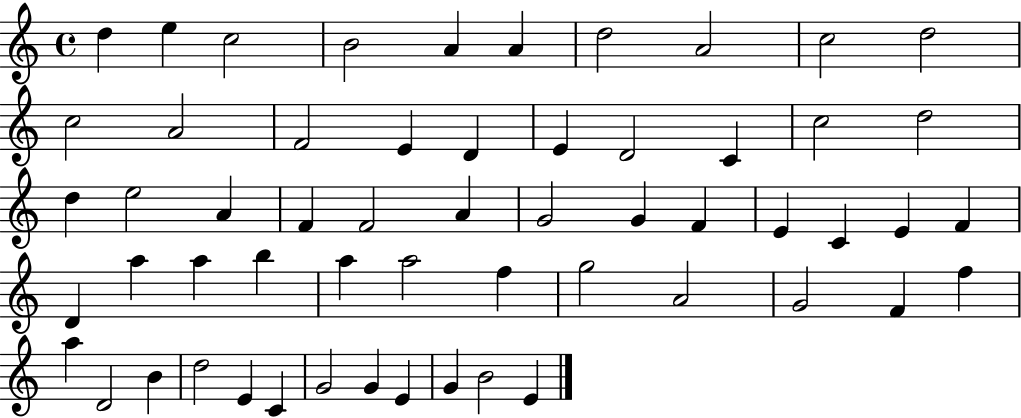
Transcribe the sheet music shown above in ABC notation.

X:1
T:
M:C
L:1/8
K:C
d2 e2 c4 | B4 A2 A2 | d4 A4 | c4 d4 |
c4 A4 | F4 E2 D2 | E2 D4 C2 | c4 d4 |
d2 e4 A2 | F2 F4 A2 | G4 G2 F2 | E2 C2 E2 F2 |
D2 a2 a2 b2 | a2 a4 f2 | g4 A4 | G4 F2 f2 |
a2 D4 B2 | d4 E2 C2 | G4 G2 E2 | G2 B4 E2 |]